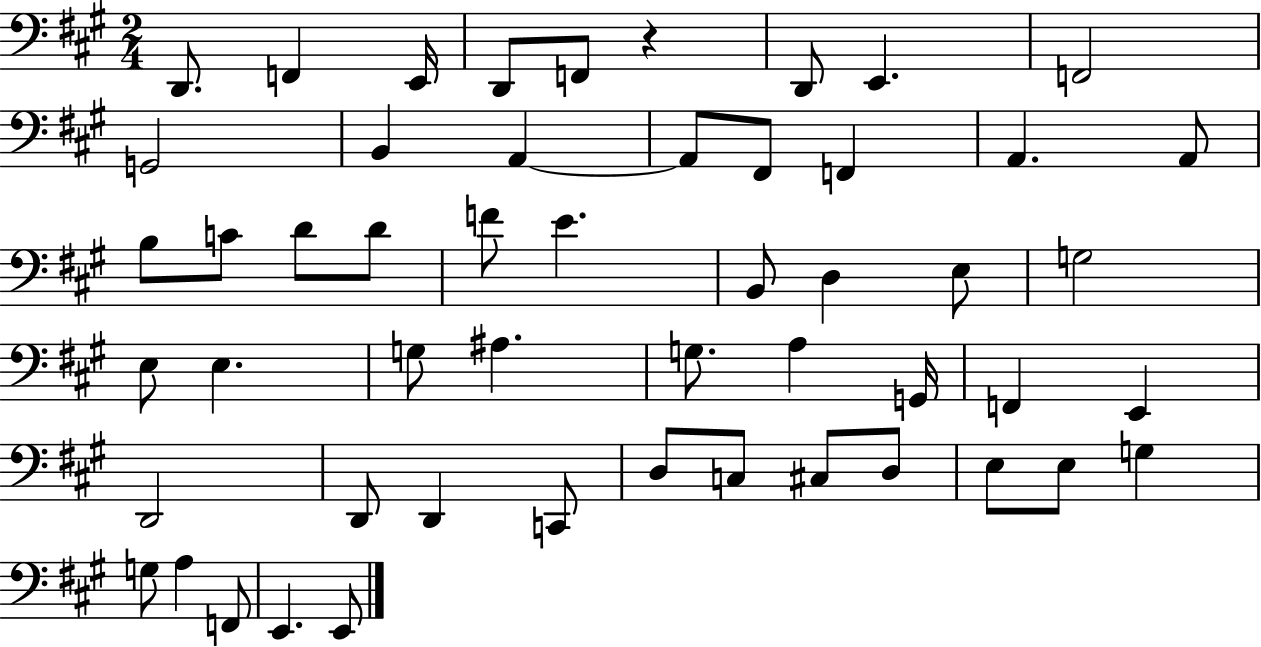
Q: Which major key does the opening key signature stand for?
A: A major